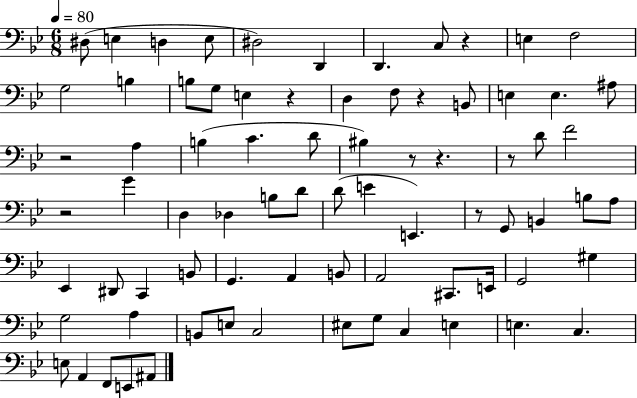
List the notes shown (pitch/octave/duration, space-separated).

D#3/e E3/q D3/q E3/e D#3/h D2/q D2/q. C3/e R/q E3/q F3/h G3/h B3/q B3/e G3/e E3/q R/q D3/q F3/e R/q B2/e E3/q E3/q. A#3/e R/h A3/q B3/q C4/q. D4/e B#3/q R/e R/q. R/e D4/e F4/h R/h G4/q D3/q Db3/q B3/e D4/e D4/e E4/q E2/q. R/e G2/e B2/q B3/e A3/e Eb2/q D#2/e C2/q B2/e G2/q. A2/q B2/e A2/h C#2/e. E2/s G2/h G#3/q G3/h A3/q B2/e E3/e C3/h E#3/e G3/e C3/q E3/q E3/q. C3/q. E3/e A2/q F2/e E2/e A#2/e